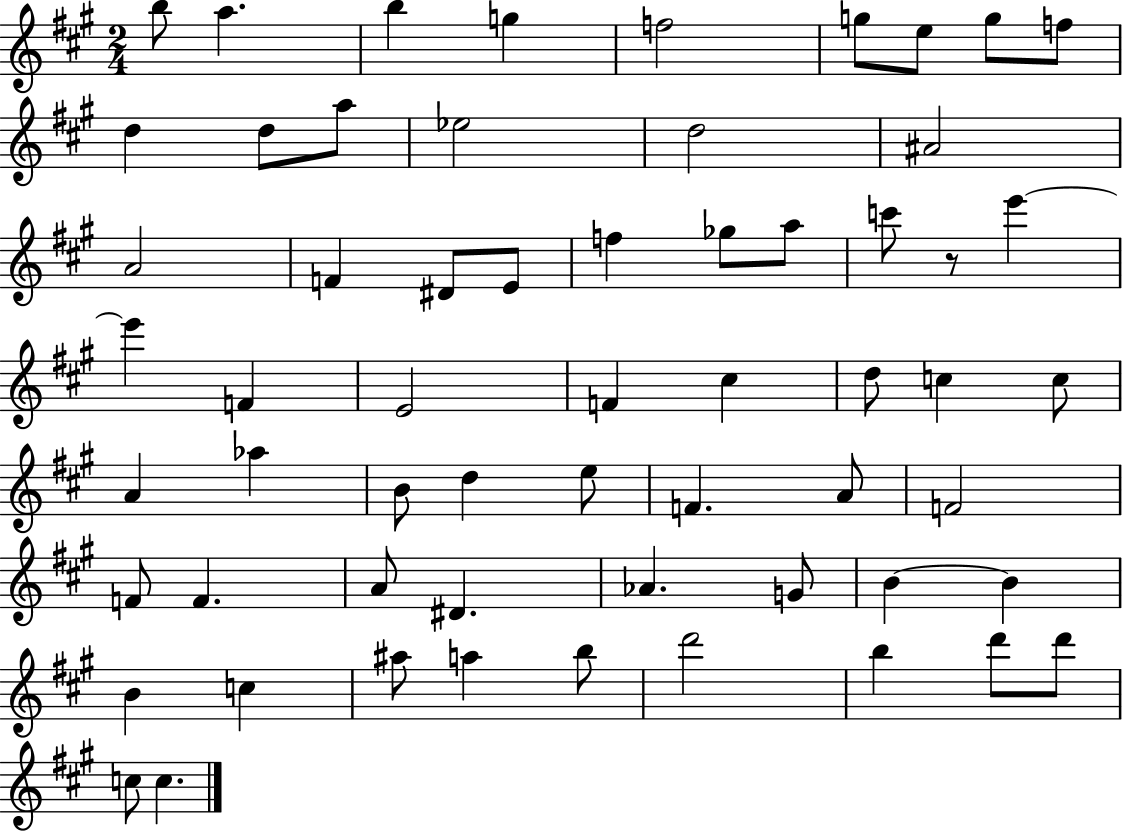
{
  \clef treble
  \numericTimeSignature
  \time 2/4
  \key a \major
  b''8 a''4. | b''4 g''4 | f''2 | g''8 e''8 g''8 f''8 | \break d''4 d''8 a''8 | ees''2 | d''2 | ais'2 | \break a'2 | f'4 dis'8 e'8 | f''4 ges''8 a''8 | c'''8 r8 e'''4~ | \break e'''4 f'4 | e'2 | f'4 cis''4 | d''8 c''4 c''8 | \break a'4 aes''4 | b'8 d''4 e''8 | f'4. a'8 | f'2 | \break f'8 f'4. | a'8 dis'4. | aes'4. g'8 | b'4~ b'4 | \break b'4 c''4 | ais''8 a''4 b''8 | d'''2 | b''4 d'''8 d'''8 | \break c''8 c''4. | \bar "|."
}